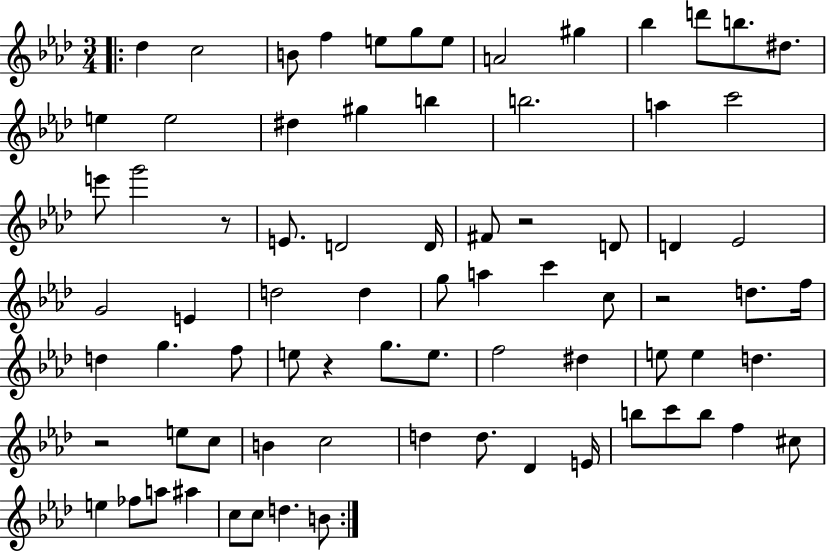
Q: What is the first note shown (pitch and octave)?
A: Db5